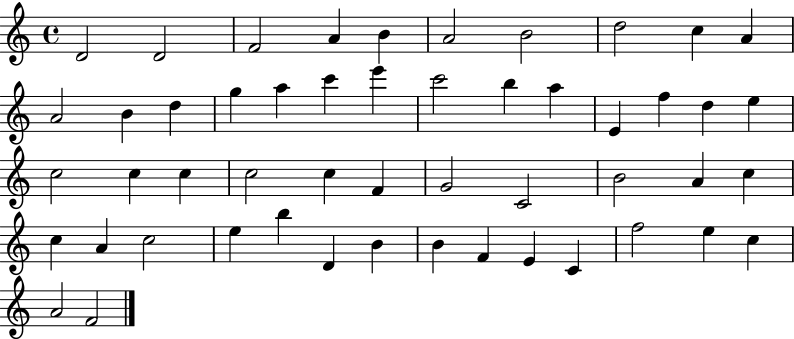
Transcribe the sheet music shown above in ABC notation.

X:1
T:
M:C
L:1/8
K:C
D4 D4 | F4 A2 B2 | A4 B4 | d4 c2 A2 |
A4 B2 d2 | g2 a2 c'2 e'2 | c'4 b2 a2 | E2 f2 d2 e2 |
c4 c2 c2 | c4 c2 F2 | G4 C4 | B4 A2 c2 |
c2 A2 c4 | e2 b2 D2 B2 | B2 F2 E2 C2 | f4 e2 c2 |
A4 F4 |]